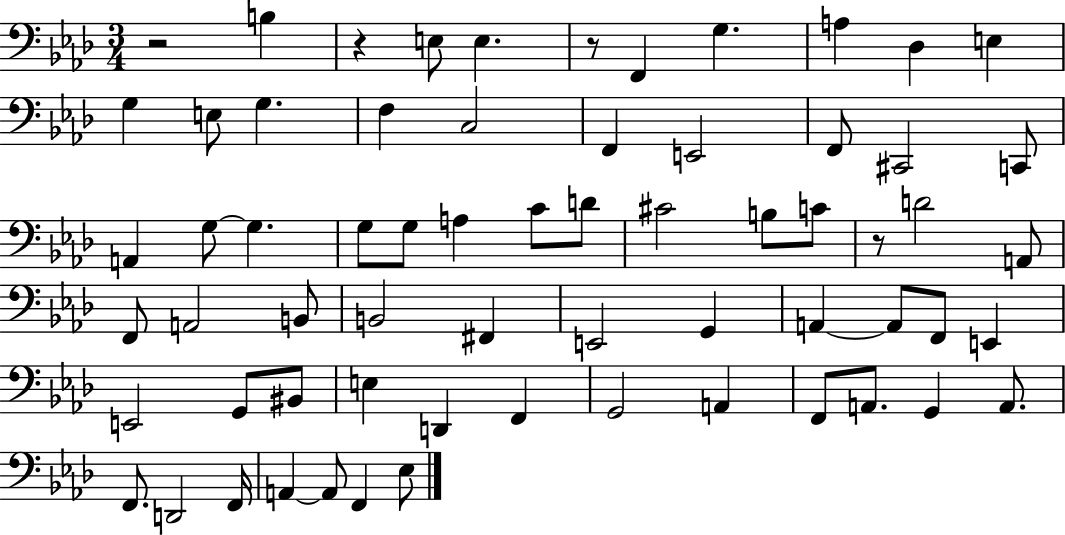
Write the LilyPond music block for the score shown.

{
  \clef bass
  \numericTimeSignature
  \time 3/4
  \key aes \major
  r2 b4 | r4 e8 e4. | r8 f,4 g4. | a4 des4 e4 | \break g4 e8 g4. | f4 c2 | f,4 e,2 | f,8 cis,2 c,8 | \break a,4 g8~ g4. | g8 g8 a4 c'8 d'8 | cis'2 b8 c'8 | r8 d'2 a,8 | \break f,8 a,2 b,8 | b,2 fis,4 | e,2 g,4 | a,4~ a,8 f,8 e,4 | \break e,2 g,8 bis,8 | e4 d,4 f,4 | g,2 a,4 | f,8 a,8. g,4 a,8. | \break f,8. d,2 f,16 | a,4~ a,8 f,4 ees8 | \bar "|."
}